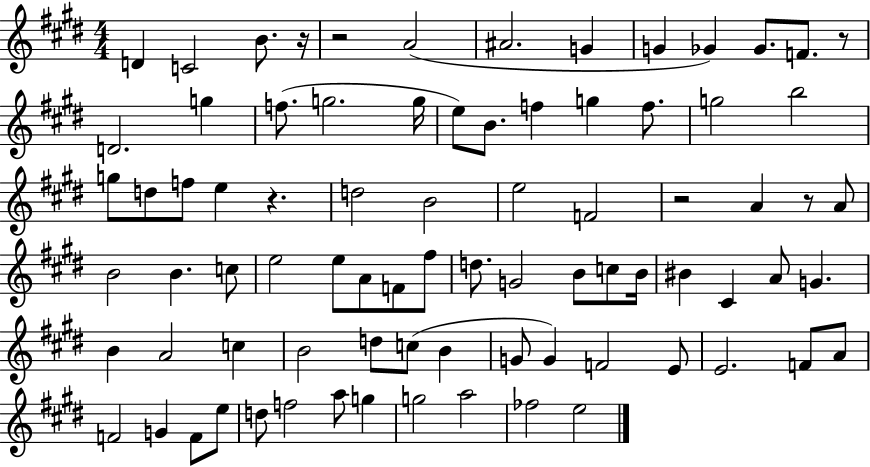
D4/q C4/h B4/e. R/s R/h A4/h A#4/h. G4/q G4/q Gb4/q Gb4/e. F4/e. R/e D4/h. G5/q F5/e. G5/h. G5/s E5/e B4/e. F5/q G5/q F5/e. G5/h B5/h G5/e D5/e F5/e E5/q R/q. D5/h B4/h E5/h F4/h R/h A4/q R/e A4/e B4/h B4/q. C5/e E5/h E5/e A4/e F4/e F#5/e D5/e. G4/h B4/e C5/e B4/s B#4/q C#4/q A4/e G4/q. B4/q A4/h C5/q B4/h D5/e C5/e B4/q G4/e G4/q F4/h E4/e E4/h. F4/e A4/e F4/h G4/q F4/e E5/e D5/e F5/h A5/e G5/q G5/h A5/h Fb5/h E5/h